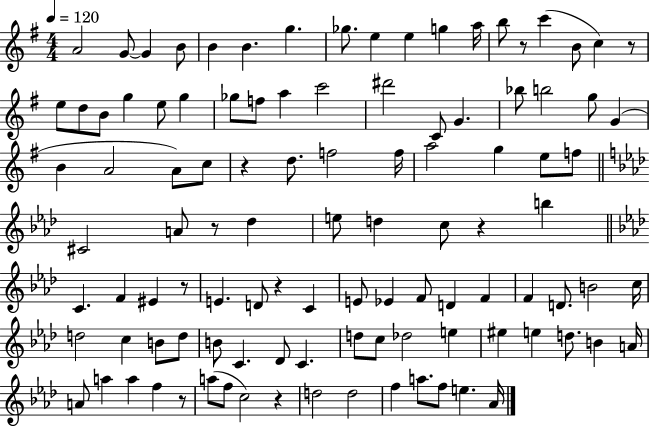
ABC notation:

X:1
T:
M:4/4
L:1/8
Q:1/4=120
K:G
A4 G- G2 B | B2 B3 g3 | _g3/2 e2 e2 =g2 a/2 | b z (c'2 B c2) z |
e d B g2 e g2 | _g =f a2 c'4 | ^d'4 C G3 | _b =b4 g (G2 |
B2 A4 A) c | z2 d3/2 =f4 =f/2 | a4 g2 e =f ||
K:Fm
^C4 =A z d2 | =e =d2 c z2 =b2 ||
K:Ab
C3 F2 ^E2 z | =E3 =D z2 C2 | =E _E2 F =D2 F2 | F2 =D3/2 =B4 c/2 |
=d4 c2 =B =d | =B C3 D C3 | =d c _d4 =e2 | ^e2 =e2 =d3/2 =B2 =A/2 |
=A =a2 =a2 f2 z | (=a f c4) z2 | =d4 =d4 | f2 =a3/2 f =e3 _A/2 |]